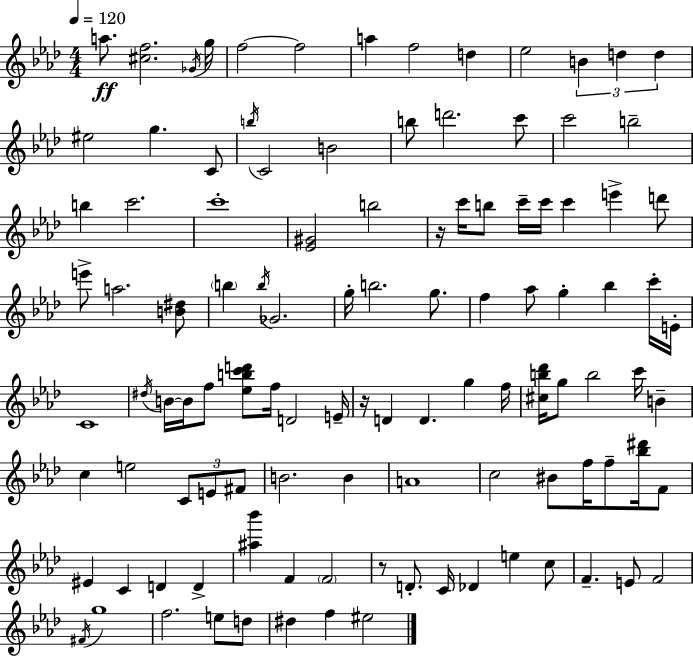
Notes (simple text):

A5/e. [C#5,F5]/h. {Gb4/s} G5/s F5/h F5/h A5/q F5/h D5/q Eb5/h 3(B4/q D5/q D5/q) E#5/h G5/q. C4/e {B5/s} C4/h B4/h B5/e D6/h. C6/e C6/h B5/h B5/q C6/h. C6/w [Eb4,G#4]/h B5/h R/s C6/s B5/e C6/s C6/s C6/q E6/q D6/e E6/e A5/h. [B4,D#5]/e B5/q {B5/s} Gb4/h. G5/s B5/h. G5/e. F5/q Ab5/e G5/q Bb5/q C6/s E4/s C4/w {D#5/s} B4/s B4/s F5/e [Eb5,B5,C6,D6]/e F5/s D4/h E4/s R/s D4/q D4/q. G5/q F5/s [C#5,B5,Db6]/s G5/e B5/h C6/s B4/q C5/q E5/h 3(C4/e E4/e F#4/e) B4/h. B4/q A4/w C5/h B#4/e F5/s F5/e [Bb5,D#6]/s F4/e E#4/q C4/q D4/q D4/q [A#5,Bb6]/q F4/q F4/h R/e D4/e. C4/s Db4/q E5/q C5/e F4/q. E4/e F4/h {F#4/s} G5/w F5/h. E5/e D5/e D#5/q F5/q E#5/h